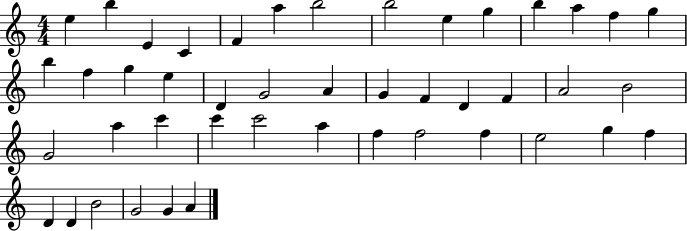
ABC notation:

X:1
T:
M:4/4
L:1/8
K:C
e2 b2 E2 C2 | F2 a2 b4 | b4 e2 g2 | b2 a2 f2 g2 |
b2 f2 g2 e2 | D2 G4 A2 | G2 F2 D2 F2 | A4 B4 |
G4 a2 c'2 | c'2 c'4 a2 | f2 f4 f2 | e4 g2 f2 |
D2 D2 B4 | G4 G2 A2 |]